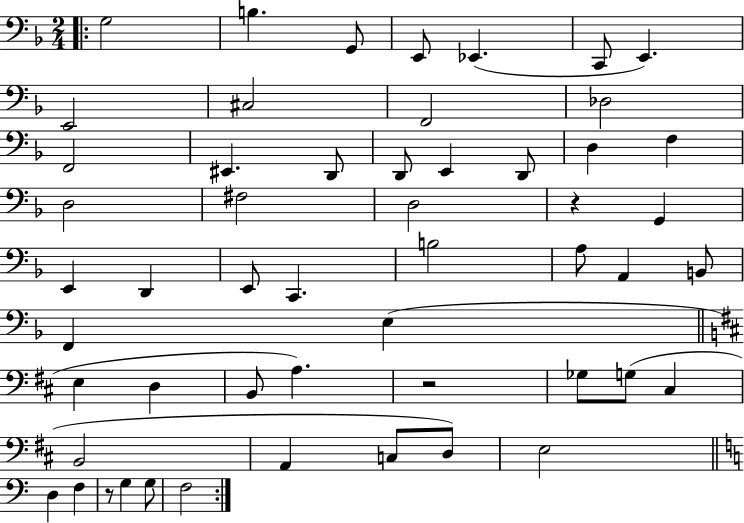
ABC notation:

X:1
T:
M:2/4
L:1/8
K:F clef=bass
|: G,4 | =B,3 G,, | E,, (_E,,3 | C,, E,,3) |
E,,4 | ^C,4 | F,,4 | _D,4 |
F,,4 | ^E,,3 D,, | D,, E,,2 D,, | D,2 F,2 |
D,4 | ^F,4 | D,4 | z2 G,,2 |
E,,2 D,,2 | E,, C,,3 | =B,4 | A, A,,2 =B,, |
F,,2 (E,2 ||
K:Bm clef=bass
E,2 D,2 | B,, A,3) | z4 | _G, (=G, C,2 |
B,,4 | A,,2 =C, D,) | E,4 ||
K:Am clef=bass
D,2 F,2 | z G,2 G, | F,4 :|